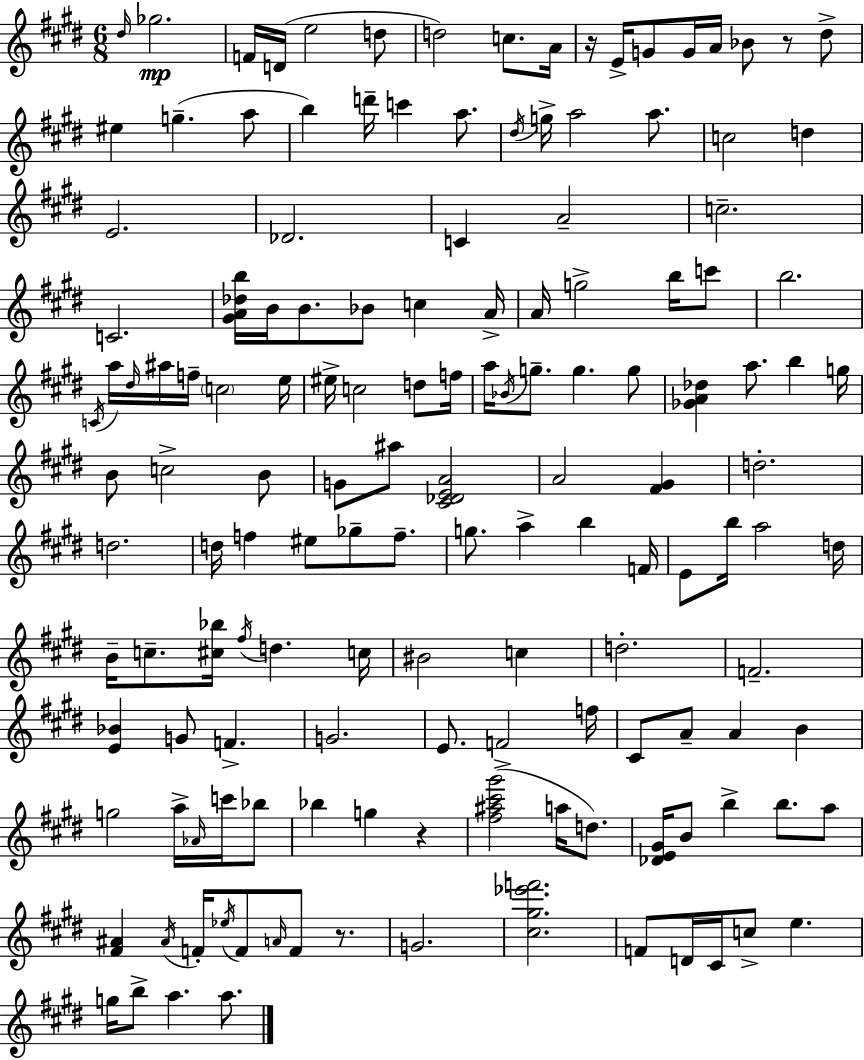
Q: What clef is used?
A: treble